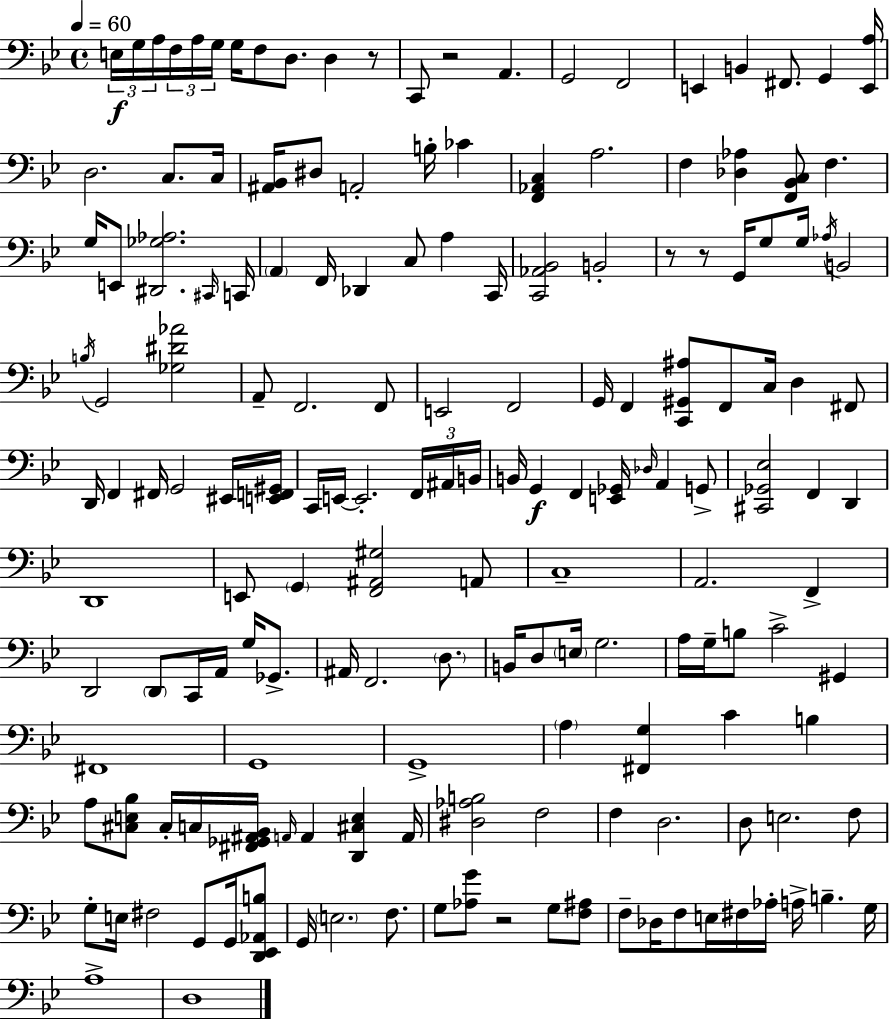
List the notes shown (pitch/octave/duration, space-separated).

3(E3/s G3/s A3/s) 3(F3/s A3/s G3/s) G3/s F3/e D3/e. D3/q R/e C2/e R/h A2/q. G2/h F2/h E2/q B2/q F#2/e. G2/q [E2,A3]/s D3/h. C3/e. C3/s [A#2,Bb2]/s D#3/e A2/h B3/s Cb4/q [F2,Ab2,C3]/q A3/h. F3/q [Db3,Ab3]/q [F2,Bb2,C3]/e F3/q. G3/s E2/e [D#2,Gb3,Ab3]/h. {C#2/s} C2/s A2/q F2/s Db2/q C3/e A3/q C2/s [C2,Ab2,Bb2]/h B2/h R/e R/e G2/s G3/e G3/s {Ab3/s} B2/h {B3/s} G2/h [Gb3,D#4,Ab4]/h A2/e F2/h. F2/e E2/h F2/h G2/s F2/q [C2,G#2,A#3]/e F2/e C3/s D3/q F#2/e D2/s F2/q F#2/s G2/h E#2/s [E2,F2,G#2]/s C2/s E2/s E2/h. 3(F2/s A#2/s B2/s) B2/s G2/q F2/q [E2,Gb2]/s {Db3/s} A2/q G2/e [C#2,Gb2,Eb3]/h F2/q D2/q D2/w E2/e G2/q [F2,A#2,G#3]/h A2/e C3/w A2/h. F2/q D2/h D2/e C2/s A2/s G3/s Gb2/e. A#2/s F2/h. D3/e. B2/s D3/e E3/s G3/h. A3/s G3/s B3/e C4/h G#2/q F#2/w G2/w G2/w A3/q [F#2,G3]/q C4/q B3/q A3/e [C#3,E3,Bb3]/e C#3/s C3/s [F#2,Gb2,A#2,Bb2]/s {A2/s} A2/q [D2,C#3,E3]/q A2/s [D#3,Ab3,B3]/h F3/h F3/q D3/h. D3/e E3/h. F3/e G3/e E3/s F#3/h G2/e G2/s [D2,Eb2,Ab2,B3]/e G2/s E3/h. F3/e. G3/e [Ab3,G4]/e R/h G3/e [F3,A#3]/e F3/e Db3/s F3/e E3/s F#3/s Ab3/s A3/s B3/q. G3/s A3/w D3/w